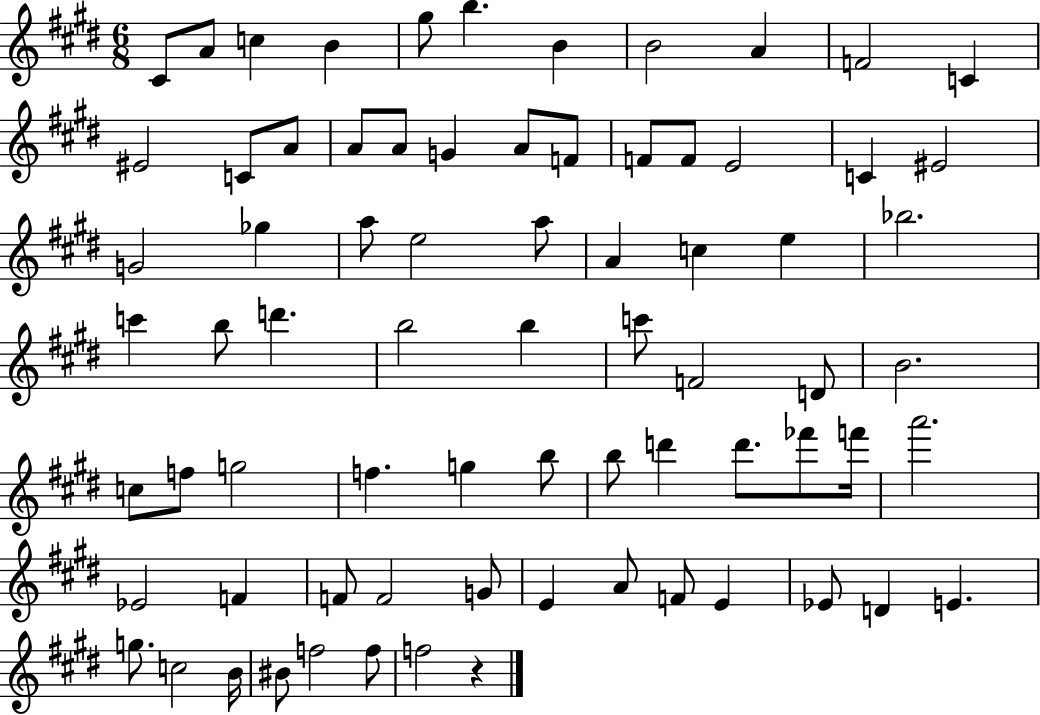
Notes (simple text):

C#4/e A4/e C5/q B4/q G#5/e B5/q. B4/q B4/h A4/q F4/h C4/q E#4/h C4/e A4/e A4/e A4/e G4/q A4/e F4/e F4/e F4/e E4/h C4/q E#4/h G4/h Gb5/q A5/e E5/h A5/e A4/q C5/q E5/q Bb5/h. C6/q B5/e D6/q. B5/h B5/q C6/e F4/h D4/e B4/h. C5/e F5/e G5/h F5/q. G5/q B5/e B5/e D6/q D6/e. Fb6/e F6/s A6/h. Eb4/h F4/q F4/e F4/h G4/e E4/q A4/e F4/e E4/q Eb4/e D4/q E4/q. G5/e. C5/h B4/s B#4/e F5/h F5/e F5/h R/q